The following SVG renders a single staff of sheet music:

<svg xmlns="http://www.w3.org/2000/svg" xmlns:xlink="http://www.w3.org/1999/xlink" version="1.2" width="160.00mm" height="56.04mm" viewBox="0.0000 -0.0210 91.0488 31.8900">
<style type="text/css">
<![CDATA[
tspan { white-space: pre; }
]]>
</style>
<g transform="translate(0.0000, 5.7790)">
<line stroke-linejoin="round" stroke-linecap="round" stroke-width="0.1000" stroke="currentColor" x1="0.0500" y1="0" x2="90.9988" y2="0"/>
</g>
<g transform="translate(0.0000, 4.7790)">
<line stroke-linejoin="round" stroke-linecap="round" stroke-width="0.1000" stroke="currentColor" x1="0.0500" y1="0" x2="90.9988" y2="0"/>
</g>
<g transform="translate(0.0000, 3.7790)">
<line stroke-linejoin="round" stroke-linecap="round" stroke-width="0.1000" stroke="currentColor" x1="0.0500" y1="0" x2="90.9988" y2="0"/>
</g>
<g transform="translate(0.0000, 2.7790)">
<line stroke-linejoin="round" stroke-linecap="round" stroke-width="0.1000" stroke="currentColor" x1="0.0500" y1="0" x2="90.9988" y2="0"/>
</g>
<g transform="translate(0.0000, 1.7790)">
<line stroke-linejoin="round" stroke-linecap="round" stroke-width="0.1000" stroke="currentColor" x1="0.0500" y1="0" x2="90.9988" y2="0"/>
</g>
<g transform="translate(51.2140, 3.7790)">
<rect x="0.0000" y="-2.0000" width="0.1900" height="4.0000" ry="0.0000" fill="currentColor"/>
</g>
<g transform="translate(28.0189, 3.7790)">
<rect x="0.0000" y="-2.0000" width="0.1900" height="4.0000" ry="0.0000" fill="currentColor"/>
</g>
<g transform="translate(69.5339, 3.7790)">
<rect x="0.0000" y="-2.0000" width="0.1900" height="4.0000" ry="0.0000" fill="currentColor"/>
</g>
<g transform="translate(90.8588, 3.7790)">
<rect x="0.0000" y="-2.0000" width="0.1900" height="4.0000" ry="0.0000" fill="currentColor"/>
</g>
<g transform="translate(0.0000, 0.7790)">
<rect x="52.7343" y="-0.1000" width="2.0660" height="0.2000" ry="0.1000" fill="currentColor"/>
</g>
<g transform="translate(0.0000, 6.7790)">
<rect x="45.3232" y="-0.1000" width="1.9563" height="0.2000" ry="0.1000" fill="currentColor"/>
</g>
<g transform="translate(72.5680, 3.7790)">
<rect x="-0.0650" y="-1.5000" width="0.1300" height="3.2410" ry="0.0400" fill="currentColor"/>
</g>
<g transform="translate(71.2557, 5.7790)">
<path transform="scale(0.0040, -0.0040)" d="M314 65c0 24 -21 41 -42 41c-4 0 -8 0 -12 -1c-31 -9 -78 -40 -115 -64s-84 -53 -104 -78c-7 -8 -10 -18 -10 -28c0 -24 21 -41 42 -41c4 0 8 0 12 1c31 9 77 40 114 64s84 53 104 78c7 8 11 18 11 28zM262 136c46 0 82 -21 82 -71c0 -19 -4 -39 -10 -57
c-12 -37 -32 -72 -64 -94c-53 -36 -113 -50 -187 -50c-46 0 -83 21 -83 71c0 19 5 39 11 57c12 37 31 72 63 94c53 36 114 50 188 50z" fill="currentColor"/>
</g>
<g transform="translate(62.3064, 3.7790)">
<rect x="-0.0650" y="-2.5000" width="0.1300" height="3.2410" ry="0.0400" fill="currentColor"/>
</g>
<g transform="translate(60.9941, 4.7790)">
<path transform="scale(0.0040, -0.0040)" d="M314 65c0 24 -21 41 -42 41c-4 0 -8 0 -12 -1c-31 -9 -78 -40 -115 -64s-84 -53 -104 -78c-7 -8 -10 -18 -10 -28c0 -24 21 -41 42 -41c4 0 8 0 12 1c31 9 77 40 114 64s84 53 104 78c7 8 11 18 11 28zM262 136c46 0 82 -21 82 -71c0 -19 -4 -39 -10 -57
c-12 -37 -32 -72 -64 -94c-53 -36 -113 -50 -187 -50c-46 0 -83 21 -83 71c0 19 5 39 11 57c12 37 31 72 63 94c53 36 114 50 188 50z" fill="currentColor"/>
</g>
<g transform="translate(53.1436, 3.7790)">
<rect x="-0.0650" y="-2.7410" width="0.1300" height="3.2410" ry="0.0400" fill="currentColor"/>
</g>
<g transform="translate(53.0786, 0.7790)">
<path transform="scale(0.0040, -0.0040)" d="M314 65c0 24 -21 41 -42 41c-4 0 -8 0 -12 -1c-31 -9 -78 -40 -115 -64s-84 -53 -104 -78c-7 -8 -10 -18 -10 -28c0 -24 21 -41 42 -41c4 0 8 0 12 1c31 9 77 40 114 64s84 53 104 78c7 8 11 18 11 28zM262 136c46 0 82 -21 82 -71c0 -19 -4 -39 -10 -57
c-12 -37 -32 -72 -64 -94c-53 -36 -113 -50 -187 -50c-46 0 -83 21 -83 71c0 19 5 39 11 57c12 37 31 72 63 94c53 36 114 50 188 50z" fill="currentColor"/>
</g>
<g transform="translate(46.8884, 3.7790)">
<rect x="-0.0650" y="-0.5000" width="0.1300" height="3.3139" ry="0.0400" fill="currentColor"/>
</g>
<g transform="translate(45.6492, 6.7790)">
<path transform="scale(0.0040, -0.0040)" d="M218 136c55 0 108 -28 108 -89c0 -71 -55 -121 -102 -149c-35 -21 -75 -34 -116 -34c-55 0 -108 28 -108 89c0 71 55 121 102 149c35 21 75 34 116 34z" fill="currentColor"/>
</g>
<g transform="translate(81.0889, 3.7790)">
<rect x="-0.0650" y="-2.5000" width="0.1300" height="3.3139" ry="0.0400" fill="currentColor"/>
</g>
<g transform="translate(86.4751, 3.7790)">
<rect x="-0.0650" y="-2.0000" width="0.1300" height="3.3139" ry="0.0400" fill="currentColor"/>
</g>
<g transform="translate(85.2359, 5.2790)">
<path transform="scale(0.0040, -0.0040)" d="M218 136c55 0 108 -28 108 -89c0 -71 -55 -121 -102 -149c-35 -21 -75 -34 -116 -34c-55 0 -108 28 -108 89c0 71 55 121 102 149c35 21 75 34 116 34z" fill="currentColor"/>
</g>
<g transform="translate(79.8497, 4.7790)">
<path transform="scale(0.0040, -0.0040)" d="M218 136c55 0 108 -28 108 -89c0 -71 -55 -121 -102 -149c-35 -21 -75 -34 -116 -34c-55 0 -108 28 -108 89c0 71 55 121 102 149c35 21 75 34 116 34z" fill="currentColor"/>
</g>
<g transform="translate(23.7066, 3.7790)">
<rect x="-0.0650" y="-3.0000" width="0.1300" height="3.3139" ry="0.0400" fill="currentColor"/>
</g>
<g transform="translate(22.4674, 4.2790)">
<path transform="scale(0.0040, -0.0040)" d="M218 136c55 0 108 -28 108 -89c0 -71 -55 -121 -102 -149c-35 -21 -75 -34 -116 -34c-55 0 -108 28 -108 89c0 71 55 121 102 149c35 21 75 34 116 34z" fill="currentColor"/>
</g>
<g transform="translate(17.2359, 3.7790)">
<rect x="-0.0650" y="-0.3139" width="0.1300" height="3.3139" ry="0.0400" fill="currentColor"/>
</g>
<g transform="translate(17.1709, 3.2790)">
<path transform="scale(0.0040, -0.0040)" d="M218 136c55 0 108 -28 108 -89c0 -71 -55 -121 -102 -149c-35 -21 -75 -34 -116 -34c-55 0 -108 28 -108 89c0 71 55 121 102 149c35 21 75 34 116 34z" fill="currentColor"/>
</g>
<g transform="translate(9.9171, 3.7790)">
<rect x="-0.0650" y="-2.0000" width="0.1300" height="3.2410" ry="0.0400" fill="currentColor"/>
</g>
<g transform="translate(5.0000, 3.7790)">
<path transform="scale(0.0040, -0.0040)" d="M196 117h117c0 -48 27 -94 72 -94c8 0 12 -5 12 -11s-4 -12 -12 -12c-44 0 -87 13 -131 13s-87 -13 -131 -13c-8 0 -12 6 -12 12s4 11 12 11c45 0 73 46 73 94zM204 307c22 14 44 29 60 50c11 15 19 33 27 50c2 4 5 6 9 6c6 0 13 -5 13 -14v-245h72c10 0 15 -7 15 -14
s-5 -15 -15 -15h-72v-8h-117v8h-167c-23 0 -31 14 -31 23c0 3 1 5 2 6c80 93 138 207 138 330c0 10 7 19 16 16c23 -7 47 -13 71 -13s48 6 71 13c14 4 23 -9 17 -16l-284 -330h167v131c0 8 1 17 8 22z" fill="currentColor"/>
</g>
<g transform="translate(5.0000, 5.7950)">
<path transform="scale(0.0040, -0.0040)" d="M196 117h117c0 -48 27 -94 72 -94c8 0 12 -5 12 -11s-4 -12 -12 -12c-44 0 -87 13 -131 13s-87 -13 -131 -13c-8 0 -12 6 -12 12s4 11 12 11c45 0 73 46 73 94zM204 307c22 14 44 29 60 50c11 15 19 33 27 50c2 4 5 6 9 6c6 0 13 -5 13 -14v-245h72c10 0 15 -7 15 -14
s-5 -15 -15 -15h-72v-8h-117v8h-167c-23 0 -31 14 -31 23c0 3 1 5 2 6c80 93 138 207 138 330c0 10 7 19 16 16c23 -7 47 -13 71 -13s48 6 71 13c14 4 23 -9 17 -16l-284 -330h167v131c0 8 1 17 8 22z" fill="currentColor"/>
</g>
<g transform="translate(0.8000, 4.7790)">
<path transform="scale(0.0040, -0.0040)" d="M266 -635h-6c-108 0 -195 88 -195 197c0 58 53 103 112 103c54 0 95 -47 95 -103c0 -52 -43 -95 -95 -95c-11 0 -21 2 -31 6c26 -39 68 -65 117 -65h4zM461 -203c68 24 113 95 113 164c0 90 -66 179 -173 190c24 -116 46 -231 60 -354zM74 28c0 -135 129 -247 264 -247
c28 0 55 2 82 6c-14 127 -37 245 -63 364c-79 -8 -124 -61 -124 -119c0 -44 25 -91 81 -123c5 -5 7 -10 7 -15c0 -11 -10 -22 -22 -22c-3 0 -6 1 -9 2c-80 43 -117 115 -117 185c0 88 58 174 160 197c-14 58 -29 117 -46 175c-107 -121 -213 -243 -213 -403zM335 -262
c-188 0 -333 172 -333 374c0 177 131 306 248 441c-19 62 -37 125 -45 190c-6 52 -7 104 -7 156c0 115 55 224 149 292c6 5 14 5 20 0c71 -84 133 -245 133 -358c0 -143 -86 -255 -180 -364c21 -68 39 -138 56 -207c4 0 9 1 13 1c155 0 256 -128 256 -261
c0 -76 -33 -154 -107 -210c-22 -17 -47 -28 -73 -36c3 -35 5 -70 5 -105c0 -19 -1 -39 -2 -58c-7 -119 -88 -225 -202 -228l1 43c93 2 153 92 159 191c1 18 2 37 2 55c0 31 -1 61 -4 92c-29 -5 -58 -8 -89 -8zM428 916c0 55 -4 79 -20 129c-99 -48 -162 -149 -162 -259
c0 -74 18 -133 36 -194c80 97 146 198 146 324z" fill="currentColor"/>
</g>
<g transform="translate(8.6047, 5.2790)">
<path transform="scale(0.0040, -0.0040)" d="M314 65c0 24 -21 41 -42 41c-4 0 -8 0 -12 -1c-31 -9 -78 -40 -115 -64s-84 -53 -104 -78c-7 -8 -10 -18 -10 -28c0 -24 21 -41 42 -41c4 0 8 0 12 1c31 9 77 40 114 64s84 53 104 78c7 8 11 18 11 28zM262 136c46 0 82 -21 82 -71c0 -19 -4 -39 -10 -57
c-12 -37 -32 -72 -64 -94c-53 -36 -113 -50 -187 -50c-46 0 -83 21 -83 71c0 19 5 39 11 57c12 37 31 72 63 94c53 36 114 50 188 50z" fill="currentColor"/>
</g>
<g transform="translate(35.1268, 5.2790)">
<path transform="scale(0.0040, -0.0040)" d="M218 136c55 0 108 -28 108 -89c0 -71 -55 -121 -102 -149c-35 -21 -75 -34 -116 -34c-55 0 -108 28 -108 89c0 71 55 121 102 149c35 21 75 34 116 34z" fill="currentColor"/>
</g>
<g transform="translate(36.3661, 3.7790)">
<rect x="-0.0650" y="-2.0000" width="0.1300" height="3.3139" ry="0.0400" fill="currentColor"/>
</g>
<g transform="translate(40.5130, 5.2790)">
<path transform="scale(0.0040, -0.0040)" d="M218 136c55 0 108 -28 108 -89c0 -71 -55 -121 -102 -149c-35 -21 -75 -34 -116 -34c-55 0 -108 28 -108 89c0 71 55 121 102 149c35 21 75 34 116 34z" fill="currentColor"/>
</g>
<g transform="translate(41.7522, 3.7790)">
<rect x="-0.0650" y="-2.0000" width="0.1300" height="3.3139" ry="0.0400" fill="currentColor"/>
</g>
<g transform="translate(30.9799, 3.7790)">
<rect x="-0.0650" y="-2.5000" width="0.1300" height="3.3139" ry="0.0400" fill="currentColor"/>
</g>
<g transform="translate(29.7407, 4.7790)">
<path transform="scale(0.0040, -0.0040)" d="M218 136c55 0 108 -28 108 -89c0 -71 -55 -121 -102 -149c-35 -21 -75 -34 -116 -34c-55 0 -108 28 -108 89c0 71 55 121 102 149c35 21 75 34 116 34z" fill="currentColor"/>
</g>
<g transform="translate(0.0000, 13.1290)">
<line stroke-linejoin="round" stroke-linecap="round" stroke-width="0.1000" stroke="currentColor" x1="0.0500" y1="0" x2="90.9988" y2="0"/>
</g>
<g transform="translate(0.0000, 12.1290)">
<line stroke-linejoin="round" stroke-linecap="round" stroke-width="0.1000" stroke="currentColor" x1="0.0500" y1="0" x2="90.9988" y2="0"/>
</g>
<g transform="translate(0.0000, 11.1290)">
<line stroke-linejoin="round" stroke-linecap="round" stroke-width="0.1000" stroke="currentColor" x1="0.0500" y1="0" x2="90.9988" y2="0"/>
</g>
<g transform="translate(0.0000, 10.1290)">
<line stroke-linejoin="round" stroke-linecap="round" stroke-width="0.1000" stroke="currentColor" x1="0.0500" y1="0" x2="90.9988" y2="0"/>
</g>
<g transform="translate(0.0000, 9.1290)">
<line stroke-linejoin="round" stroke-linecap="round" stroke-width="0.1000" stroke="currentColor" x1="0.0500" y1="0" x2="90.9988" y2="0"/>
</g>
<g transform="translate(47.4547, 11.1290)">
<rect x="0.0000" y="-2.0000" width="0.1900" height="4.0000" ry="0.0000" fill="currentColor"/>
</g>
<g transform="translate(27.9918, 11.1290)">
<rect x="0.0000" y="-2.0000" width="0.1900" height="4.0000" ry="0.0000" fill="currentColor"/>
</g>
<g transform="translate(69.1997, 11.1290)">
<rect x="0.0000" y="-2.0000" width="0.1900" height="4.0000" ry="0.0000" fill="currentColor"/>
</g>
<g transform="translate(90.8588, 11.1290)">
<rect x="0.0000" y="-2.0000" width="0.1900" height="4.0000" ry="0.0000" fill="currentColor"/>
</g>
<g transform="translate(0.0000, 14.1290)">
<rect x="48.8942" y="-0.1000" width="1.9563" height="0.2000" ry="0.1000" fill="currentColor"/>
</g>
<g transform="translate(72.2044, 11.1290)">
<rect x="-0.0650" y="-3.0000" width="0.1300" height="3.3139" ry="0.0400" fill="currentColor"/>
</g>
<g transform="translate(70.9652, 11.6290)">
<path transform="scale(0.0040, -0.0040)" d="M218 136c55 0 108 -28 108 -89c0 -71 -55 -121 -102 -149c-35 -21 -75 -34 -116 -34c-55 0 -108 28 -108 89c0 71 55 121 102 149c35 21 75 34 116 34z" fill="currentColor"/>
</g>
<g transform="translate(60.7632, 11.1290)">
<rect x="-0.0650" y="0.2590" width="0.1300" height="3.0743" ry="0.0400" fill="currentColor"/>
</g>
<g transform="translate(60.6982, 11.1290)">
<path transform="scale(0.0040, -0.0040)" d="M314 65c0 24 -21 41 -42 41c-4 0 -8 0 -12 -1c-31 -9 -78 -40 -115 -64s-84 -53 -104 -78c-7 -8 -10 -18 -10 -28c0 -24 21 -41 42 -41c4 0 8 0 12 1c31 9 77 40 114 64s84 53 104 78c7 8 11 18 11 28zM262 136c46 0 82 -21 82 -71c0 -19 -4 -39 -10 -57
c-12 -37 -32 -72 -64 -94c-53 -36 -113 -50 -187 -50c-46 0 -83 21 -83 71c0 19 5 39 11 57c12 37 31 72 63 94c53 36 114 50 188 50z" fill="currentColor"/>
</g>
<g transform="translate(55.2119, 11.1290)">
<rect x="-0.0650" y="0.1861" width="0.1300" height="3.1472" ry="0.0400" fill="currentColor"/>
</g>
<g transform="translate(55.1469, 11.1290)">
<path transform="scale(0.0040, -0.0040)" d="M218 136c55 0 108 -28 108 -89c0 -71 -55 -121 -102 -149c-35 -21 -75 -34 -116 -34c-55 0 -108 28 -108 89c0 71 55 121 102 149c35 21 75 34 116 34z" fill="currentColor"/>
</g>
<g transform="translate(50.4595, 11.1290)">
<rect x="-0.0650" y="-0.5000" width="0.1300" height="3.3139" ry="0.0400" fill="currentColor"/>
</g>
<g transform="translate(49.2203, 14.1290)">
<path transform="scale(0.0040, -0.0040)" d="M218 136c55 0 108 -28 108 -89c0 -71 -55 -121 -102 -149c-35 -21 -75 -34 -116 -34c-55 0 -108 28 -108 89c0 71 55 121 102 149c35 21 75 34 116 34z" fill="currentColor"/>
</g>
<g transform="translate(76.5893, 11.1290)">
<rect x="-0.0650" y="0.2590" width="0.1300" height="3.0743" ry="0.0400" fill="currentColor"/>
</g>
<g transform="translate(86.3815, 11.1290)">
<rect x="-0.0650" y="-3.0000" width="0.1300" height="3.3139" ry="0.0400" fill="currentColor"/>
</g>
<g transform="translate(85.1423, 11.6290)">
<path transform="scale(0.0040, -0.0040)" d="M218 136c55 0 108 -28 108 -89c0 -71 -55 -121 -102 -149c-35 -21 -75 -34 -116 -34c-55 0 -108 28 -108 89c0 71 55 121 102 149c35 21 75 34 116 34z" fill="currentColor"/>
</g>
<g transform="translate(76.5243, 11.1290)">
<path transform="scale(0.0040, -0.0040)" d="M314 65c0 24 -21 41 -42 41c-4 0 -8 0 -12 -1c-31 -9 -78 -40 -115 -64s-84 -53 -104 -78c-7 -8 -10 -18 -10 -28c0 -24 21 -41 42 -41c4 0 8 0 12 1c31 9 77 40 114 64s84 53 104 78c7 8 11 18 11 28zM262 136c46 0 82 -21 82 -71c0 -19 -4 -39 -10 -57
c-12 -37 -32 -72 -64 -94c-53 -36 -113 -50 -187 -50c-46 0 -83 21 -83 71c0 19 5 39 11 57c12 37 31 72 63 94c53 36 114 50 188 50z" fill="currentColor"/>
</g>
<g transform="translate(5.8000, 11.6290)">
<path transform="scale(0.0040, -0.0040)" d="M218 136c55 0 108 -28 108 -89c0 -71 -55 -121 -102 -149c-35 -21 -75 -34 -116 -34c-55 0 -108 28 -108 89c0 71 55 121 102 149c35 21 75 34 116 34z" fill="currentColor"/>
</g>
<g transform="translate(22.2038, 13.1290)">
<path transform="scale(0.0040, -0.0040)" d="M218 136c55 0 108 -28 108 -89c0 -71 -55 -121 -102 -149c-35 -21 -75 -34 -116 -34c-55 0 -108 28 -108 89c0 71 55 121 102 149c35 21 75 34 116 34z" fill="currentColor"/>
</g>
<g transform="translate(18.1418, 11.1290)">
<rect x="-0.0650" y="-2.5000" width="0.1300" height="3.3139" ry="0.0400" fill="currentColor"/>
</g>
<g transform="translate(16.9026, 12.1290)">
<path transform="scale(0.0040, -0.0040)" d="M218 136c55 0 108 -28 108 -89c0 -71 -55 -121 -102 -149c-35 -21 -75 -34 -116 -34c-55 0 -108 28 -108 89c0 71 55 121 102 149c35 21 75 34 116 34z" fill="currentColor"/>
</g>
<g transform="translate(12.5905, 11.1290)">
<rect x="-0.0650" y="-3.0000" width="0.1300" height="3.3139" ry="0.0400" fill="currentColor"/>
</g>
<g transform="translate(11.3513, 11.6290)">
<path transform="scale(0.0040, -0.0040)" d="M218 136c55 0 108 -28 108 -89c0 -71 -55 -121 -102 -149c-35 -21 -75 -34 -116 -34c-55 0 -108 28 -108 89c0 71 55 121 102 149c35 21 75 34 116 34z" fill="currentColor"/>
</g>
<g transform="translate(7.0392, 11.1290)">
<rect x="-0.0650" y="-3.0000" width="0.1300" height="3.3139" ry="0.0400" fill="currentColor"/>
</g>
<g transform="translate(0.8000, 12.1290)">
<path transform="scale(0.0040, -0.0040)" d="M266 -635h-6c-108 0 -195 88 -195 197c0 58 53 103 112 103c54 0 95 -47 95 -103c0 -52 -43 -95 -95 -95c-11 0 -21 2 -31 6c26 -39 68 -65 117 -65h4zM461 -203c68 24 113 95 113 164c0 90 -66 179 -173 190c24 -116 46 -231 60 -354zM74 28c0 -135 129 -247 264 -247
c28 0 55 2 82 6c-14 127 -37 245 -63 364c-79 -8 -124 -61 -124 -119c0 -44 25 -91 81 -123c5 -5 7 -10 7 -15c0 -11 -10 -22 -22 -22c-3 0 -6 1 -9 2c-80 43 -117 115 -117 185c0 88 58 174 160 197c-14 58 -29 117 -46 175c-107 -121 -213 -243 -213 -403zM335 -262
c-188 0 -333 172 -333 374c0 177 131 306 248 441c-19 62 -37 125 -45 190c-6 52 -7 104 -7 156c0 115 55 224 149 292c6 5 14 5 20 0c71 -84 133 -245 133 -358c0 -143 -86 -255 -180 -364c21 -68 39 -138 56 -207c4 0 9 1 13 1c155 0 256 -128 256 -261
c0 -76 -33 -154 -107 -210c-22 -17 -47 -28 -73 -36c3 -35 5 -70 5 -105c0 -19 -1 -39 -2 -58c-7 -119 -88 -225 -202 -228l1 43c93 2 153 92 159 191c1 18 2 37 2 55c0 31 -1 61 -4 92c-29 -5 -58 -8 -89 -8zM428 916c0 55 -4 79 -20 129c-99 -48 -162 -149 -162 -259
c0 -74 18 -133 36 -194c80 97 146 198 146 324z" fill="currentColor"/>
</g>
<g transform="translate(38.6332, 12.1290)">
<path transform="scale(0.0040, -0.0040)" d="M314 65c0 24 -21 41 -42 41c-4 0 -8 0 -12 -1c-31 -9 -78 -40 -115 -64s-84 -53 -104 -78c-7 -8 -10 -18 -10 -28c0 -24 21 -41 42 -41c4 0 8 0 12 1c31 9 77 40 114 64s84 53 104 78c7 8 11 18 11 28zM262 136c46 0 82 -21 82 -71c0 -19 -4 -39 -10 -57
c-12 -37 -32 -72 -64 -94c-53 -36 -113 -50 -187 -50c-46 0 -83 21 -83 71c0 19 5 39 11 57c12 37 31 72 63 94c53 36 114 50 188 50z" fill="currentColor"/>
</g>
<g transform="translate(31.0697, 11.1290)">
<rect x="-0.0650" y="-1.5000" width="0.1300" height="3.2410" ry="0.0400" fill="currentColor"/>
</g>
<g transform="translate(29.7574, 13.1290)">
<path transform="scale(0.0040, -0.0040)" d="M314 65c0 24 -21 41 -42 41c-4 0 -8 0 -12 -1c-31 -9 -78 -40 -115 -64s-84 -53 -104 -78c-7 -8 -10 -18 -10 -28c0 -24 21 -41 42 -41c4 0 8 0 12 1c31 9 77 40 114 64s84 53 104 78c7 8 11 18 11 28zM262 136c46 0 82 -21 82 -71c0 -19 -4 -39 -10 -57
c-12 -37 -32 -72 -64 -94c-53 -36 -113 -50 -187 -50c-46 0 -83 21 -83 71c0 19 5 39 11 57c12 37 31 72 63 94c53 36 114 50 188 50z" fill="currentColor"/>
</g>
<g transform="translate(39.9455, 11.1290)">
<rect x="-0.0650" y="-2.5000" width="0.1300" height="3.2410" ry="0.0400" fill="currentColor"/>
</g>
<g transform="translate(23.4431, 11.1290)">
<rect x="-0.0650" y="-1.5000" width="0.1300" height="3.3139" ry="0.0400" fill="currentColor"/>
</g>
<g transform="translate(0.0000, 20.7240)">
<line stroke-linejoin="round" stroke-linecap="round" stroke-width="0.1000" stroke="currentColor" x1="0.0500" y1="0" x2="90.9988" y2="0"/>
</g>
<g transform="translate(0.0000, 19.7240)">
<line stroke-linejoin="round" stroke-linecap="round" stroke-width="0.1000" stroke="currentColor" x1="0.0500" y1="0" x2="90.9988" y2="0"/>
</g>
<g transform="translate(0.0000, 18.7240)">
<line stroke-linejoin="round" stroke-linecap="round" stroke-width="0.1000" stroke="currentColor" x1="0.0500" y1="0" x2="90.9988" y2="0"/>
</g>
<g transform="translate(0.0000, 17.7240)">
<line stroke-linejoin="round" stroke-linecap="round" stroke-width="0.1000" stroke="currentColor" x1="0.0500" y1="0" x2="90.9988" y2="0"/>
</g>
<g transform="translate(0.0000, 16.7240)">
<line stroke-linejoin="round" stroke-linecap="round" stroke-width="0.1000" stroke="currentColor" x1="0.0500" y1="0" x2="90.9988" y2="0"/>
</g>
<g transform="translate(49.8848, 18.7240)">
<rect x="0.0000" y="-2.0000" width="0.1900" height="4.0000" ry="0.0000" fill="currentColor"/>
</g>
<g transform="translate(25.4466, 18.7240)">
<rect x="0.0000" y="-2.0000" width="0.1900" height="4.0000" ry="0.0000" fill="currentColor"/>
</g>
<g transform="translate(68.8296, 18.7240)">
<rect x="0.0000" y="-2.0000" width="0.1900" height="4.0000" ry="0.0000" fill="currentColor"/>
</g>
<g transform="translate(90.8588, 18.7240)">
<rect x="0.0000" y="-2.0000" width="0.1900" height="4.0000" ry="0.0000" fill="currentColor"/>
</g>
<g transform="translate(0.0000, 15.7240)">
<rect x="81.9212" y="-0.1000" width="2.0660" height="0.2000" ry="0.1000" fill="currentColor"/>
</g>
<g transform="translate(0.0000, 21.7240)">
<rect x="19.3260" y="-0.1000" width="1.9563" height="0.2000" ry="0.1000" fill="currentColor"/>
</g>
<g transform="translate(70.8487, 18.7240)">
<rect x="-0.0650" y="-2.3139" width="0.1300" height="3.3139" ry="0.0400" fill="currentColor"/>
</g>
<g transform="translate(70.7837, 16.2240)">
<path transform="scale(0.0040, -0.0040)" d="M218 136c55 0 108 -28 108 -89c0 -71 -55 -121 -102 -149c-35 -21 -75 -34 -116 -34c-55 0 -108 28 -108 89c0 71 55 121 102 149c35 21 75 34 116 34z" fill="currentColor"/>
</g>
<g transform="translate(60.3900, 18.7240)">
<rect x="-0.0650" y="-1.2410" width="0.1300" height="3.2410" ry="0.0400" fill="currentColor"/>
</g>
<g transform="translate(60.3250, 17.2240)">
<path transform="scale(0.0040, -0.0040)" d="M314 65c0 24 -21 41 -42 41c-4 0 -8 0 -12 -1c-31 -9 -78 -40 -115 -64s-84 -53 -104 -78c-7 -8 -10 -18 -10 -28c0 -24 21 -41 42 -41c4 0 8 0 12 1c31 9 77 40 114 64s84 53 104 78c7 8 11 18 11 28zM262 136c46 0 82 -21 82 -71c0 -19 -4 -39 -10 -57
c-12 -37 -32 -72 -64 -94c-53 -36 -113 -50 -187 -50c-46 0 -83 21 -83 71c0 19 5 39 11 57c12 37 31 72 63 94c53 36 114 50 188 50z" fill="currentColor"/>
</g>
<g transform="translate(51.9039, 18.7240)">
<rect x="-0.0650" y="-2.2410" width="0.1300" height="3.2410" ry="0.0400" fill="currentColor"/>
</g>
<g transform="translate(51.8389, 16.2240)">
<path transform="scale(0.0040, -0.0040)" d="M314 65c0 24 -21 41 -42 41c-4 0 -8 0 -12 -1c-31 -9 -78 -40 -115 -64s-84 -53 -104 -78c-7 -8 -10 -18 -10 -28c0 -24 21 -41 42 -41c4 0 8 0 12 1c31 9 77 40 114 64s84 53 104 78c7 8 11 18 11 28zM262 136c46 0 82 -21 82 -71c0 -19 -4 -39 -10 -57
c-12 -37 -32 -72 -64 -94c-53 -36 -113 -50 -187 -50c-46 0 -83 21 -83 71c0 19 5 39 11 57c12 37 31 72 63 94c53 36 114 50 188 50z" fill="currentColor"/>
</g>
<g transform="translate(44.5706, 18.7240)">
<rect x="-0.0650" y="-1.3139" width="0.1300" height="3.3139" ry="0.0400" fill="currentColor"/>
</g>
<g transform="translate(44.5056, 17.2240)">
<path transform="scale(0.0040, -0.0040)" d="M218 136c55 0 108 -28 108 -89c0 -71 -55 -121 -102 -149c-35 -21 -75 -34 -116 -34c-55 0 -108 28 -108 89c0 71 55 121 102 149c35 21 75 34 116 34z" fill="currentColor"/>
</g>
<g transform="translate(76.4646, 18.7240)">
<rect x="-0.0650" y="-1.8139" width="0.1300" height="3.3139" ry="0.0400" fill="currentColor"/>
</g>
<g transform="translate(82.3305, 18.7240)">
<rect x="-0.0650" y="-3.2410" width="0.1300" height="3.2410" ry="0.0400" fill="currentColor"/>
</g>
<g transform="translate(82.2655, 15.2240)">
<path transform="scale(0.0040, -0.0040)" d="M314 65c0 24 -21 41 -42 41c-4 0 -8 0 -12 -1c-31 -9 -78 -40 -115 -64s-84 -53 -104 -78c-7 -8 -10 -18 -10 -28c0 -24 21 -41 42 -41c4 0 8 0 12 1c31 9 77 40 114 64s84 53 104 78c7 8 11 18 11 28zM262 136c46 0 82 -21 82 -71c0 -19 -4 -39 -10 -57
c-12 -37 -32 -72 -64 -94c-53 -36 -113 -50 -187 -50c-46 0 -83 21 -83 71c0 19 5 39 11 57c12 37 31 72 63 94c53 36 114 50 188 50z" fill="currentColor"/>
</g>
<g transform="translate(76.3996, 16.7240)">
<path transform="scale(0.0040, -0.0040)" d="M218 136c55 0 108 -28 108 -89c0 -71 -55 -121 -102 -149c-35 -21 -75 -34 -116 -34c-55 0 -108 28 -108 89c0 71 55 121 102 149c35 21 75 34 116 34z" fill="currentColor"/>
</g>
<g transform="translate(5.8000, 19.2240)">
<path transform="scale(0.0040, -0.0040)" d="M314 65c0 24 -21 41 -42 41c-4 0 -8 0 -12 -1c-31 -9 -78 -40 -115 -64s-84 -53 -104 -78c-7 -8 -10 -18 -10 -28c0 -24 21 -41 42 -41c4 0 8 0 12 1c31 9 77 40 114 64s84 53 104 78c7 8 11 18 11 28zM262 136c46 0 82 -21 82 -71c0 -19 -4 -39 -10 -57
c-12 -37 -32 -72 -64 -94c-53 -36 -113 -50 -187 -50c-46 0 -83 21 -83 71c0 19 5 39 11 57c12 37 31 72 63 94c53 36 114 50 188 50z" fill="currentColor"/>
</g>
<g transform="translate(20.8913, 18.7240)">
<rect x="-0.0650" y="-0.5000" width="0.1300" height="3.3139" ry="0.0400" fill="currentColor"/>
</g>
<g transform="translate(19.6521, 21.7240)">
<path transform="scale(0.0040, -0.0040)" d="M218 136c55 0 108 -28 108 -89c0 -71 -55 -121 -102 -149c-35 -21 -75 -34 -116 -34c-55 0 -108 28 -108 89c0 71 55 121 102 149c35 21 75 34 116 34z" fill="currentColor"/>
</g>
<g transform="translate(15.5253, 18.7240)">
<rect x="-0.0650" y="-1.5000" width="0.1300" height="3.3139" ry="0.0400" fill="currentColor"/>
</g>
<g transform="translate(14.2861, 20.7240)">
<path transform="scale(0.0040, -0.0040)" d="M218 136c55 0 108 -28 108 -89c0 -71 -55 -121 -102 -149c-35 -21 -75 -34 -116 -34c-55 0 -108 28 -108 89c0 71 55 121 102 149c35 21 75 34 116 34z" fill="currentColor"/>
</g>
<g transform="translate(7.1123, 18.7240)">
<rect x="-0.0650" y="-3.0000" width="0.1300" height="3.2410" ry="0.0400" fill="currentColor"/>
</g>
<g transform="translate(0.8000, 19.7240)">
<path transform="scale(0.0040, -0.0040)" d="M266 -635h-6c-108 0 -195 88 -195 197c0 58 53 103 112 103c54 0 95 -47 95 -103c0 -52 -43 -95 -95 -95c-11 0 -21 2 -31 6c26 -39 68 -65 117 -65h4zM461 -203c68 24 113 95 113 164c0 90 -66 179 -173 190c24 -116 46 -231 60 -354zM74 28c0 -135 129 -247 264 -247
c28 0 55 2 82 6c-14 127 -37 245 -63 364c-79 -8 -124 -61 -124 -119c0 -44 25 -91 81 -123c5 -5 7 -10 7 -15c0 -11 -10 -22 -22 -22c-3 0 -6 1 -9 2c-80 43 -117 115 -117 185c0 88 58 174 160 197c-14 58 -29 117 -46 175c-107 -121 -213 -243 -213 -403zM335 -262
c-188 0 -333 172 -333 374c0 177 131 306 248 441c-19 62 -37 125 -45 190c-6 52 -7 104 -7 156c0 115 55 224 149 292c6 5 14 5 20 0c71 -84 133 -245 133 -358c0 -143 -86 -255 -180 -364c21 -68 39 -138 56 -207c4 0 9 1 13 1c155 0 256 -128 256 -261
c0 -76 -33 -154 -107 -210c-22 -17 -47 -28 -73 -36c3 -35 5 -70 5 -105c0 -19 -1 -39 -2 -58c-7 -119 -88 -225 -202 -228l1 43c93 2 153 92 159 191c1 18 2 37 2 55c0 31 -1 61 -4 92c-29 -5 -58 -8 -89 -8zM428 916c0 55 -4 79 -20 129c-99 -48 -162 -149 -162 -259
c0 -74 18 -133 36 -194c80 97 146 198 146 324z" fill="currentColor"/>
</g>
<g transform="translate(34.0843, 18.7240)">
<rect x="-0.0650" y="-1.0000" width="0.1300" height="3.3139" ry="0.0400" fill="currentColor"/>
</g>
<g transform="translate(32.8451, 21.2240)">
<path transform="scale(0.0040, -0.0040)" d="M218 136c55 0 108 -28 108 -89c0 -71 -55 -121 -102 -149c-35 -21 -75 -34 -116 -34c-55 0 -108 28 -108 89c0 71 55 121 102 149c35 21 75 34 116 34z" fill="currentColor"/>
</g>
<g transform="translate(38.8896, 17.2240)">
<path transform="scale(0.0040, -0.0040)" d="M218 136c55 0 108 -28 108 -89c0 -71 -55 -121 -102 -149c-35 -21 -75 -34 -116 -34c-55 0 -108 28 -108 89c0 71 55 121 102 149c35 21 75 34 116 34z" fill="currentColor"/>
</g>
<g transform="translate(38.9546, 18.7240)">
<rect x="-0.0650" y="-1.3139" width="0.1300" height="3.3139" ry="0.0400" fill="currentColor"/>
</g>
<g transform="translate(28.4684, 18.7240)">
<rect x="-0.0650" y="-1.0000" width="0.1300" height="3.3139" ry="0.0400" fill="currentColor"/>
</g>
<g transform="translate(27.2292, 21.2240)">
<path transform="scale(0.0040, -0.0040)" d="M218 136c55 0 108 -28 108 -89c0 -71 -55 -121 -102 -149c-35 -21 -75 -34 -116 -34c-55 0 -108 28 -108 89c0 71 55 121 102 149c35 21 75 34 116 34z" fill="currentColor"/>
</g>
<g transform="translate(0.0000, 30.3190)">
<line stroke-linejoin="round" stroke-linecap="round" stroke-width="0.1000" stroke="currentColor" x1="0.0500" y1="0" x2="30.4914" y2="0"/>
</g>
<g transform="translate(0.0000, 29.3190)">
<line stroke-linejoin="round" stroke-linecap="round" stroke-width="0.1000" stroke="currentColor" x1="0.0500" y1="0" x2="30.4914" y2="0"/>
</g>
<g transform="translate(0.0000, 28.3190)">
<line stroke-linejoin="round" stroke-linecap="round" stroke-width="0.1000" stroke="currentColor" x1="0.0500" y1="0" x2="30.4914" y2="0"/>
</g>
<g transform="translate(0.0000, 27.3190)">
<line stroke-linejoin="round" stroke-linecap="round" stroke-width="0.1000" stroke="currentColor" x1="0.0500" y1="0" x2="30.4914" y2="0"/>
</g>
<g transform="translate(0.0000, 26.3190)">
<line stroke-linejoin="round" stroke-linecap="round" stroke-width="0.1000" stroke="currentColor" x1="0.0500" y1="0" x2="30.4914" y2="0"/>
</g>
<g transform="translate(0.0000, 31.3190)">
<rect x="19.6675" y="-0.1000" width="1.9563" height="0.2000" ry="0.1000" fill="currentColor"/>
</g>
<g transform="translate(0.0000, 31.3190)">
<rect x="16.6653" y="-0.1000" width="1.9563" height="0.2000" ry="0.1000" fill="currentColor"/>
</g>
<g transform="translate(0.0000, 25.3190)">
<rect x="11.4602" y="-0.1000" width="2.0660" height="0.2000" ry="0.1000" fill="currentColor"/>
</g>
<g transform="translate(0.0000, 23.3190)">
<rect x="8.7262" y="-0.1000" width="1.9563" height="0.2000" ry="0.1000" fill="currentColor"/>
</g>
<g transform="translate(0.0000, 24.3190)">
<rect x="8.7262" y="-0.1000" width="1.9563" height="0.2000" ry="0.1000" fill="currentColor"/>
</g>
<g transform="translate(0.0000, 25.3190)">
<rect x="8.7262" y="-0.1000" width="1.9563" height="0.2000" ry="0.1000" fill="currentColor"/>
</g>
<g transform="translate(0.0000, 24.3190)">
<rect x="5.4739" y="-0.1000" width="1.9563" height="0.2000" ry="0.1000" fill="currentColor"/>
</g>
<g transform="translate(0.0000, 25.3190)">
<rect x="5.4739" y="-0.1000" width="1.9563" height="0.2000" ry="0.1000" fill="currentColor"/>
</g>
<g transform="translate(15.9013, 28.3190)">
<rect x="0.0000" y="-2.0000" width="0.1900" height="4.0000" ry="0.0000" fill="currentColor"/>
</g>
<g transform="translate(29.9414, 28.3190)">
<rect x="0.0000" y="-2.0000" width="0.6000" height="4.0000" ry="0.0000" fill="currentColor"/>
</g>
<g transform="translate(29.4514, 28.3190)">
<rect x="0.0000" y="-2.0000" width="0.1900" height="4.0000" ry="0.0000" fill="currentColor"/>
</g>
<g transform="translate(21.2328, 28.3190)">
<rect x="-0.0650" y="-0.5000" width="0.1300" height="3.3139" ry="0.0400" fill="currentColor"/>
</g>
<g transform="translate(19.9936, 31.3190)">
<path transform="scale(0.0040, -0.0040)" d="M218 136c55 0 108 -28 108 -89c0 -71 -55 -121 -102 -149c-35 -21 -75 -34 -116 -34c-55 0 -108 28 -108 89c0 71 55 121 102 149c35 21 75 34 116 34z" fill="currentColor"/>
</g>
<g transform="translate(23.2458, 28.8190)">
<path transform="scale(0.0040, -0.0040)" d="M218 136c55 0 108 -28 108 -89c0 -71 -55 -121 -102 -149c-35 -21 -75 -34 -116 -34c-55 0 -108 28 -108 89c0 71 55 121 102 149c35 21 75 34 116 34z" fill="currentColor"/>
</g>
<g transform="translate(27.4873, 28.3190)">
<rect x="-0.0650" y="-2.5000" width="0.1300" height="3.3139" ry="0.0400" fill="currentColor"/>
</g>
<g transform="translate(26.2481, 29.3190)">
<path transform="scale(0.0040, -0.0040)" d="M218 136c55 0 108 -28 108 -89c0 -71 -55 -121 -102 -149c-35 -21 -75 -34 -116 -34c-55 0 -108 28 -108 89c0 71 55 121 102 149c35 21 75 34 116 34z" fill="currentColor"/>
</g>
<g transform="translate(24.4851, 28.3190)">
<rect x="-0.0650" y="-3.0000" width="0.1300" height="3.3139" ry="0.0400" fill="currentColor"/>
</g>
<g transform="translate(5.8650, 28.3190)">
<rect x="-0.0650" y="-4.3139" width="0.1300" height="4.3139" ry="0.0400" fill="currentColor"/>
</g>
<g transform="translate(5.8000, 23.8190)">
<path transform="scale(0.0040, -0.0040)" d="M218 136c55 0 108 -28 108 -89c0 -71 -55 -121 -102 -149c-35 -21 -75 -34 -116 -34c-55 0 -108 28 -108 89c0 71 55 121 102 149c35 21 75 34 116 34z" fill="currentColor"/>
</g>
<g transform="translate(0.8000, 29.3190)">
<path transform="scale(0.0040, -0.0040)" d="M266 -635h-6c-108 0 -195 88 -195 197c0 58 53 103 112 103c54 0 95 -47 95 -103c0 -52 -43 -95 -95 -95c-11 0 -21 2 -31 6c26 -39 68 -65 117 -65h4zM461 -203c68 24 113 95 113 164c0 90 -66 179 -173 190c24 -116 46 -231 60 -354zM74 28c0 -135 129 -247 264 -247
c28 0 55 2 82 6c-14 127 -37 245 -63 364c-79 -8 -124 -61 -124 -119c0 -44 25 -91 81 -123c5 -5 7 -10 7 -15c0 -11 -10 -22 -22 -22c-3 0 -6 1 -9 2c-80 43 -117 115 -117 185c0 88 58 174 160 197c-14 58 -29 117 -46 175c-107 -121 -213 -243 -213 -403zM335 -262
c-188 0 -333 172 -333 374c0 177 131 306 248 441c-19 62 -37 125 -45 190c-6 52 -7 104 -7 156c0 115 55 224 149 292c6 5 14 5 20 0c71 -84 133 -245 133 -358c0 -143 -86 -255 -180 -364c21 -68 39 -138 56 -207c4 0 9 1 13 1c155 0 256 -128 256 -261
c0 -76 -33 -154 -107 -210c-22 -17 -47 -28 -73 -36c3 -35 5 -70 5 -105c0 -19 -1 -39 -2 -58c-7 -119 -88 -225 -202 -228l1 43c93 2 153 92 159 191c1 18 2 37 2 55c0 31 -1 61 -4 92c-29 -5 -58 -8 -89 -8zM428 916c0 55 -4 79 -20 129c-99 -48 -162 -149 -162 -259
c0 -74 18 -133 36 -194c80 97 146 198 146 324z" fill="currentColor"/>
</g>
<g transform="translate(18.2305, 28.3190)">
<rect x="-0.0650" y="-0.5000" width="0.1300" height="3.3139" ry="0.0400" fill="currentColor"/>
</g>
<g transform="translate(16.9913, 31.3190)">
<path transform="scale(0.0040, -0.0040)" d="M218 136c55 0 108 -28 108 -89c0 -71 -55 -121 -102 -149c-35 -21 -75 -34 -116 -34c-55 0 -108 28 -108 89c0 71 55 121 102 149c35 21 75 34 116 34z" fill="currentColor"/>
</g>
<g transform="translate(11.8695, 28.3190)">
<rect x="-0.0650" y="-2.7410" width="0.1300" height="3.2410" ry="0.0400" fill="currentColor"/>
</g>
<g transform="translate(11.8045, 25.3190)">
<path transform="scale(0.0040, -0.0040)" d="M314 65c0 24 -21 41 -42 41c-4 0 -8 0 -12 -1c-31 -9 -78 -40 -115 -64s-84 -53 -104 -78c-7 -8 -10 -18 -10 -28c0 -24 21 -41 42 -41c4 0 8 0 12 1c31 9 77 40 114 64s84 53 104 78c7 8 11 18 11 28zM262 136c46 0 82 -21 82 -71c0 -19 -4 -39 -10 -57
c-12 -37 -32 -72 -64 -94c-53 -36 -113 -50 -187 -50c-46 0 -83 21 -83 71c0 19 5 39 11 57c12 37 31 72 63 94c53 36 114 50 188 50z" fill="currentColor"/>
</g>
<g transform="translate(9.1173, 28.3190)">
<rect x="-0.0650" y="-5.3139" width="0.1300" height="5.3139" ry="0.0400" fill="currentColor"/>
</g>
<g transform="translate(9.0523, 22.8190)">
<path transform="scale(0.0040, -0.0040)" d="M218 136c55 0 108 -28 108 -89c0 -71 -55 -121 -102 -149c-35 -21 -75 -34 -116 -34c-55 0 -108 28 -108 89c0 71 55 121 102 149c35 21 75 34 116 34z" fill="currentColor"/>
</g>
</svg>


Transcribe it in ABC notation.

X:1
T:
M:4/4
L:1/8
K:C
F4 c2 A2 | G2 F2 F2 C2 | a4 G4 | E4 G2 F2 |
A2 A2 G2 E2 | E4 G4 | C2 B2 B4 | A2 B4 A2 |
A4 E2 C2 | D2 D2 e2 e2 | g4 e4 | g2 f2 b4 |
d'2 f'2 a4 | C2 C2 A2 G2 |]